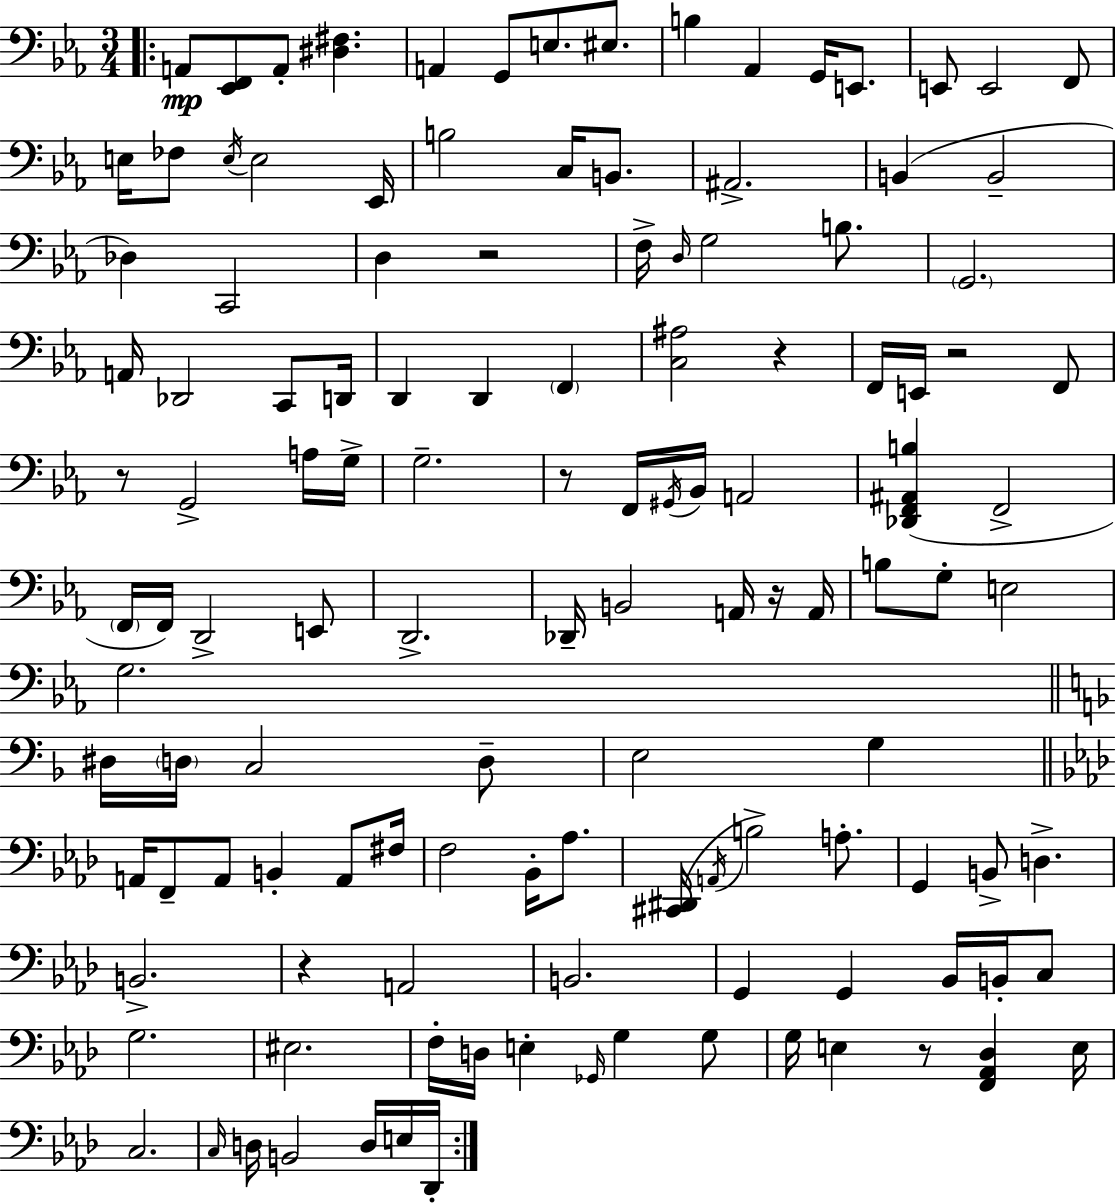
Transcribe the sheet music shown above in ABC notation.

X:1
T:
M:3/4
L:1/8
K:Eb clef=bass
|: !mp!=A,, [E,,F,,] .=A,, [^D,^F,]3 | =A,,2 G,, =E,3/2 ^E,3/2 | =B,2 A,,2 G,,/2 =E,,3/2 | =E,, =E,,4 F,, |
=E,/2 _F, {/=E,/2} =E,4 _E,,/2 | =B,4 C,/2 =B,,3/2 | !accent!^A,,6 | (=B,,2 !tenuto!=B,,4 |
_D,2) C,,4 | D,2 z4 | !accent!F,/2 {D,/2} G,4 =B,3/2 | G,,6 |
=A,,/2 _D,,4 C,, =D,,/2 | D,,2 D,,2 F,,2 | [C,^A,]4 z2 | F,,/2 =E,,/2 z4 F,, |
z !accent!G,,4 =A,/2 !accent!G,/2 | !tenuto!G,6 | z F,,/2 {/^G,,/2} B,,/2 =A,,4 | ([_D,,F,,^A,,=B,]2 !accent!F,,4 |
F,,/2 F,,/2) !accent!D,,4 =E,, | !accent!D,,6 | !tenuto!_D,,/2 =B,,4 =A,,/2 z/2 =A,,/2 | =B, .G, =E,4 |
G,6 ||
K:F clef=bass
^D,/2 =D,/2 C,4 !tenuto!=D, | E,4 G,2 ||
K:Fm clef=bass
=A,,/2 !tenuto!F,, =A,, .=B,,2 =A,, ^F,/2 | F,4 .B,,/2 A,3/2 | ([^C,,^D,,]/2 {/=A,,/2} !accent!=B,4) .=A,3/2 | G,,2 !accent!=B,, !accent!=D,3 |
!accent!=B,,6 | z2 =A,,4 | =B,,6 | G,,2 G,,2 B,,/2 .=B,,/2 C, |
G,6 | ^E,6 | .F,/2 =D,/2 .=E,2 {_G,,/2} =G,2 =G, | G,/2 =E,2 z [F,,A,,D,]2 =E,/2 |
C,6 | {C,/2} =D,/2 =B,,4 =D,/2 =E,/2 ._D,,/2 :|